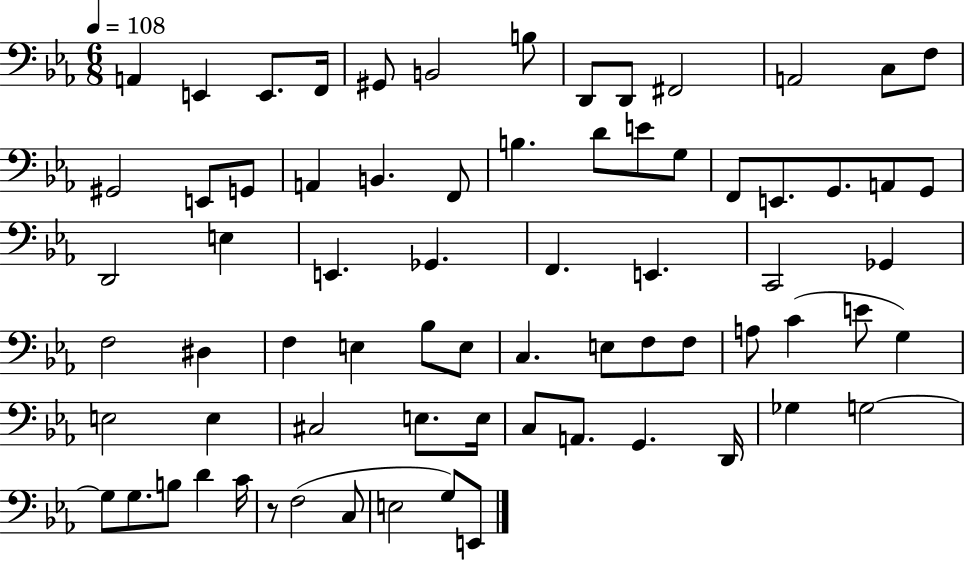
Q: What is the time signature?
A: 6/8